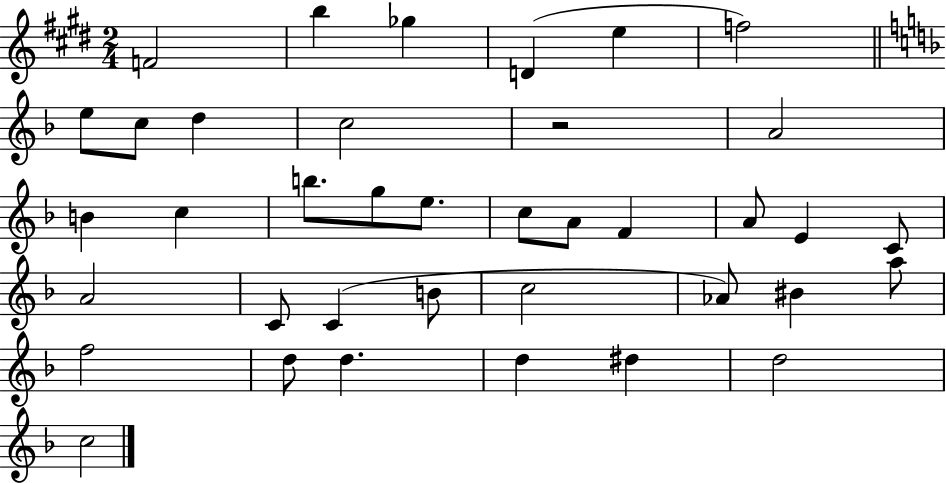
X:1
T:
M:2/4
L:1/8
K:E
=F4 | b2 _g2 | (=D2 e2 | =f4) ||
K:F
e c d2 | c4 | z4 | A4 |
=B2 c2 | =b3/2 g e3/2 | c A F2 | A E2 C |
A4 | C (C2 =B | c4 | _A) ^B2 =a |
f4 | d d3 | d2 ^d2 | d4 |
c4 |]